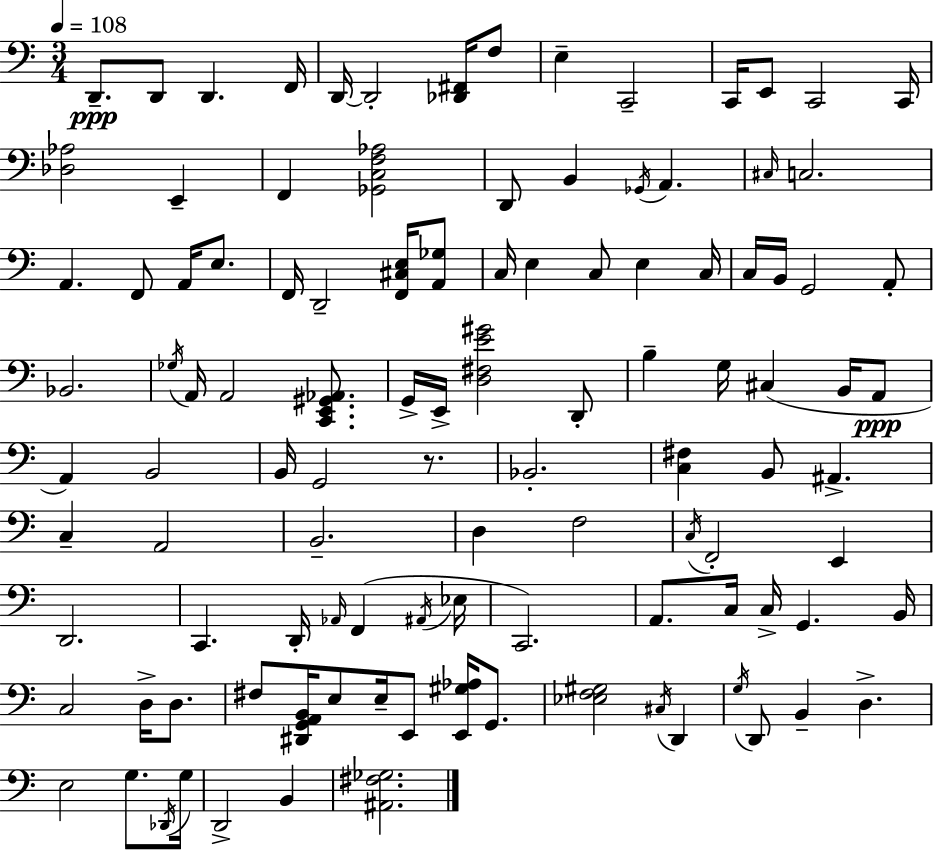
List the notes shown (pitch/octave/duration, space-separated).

D2/e. D2/e D2/q. F2/s D2/s D2/h [Db2,F#2]/s F3/e E3/q C2/h C2/s E2/e C2/h C2/s [Db3,Ab3]/h E2/q F2/q [Gb2,C3,F3,Ab3]/h D2/e B2/q {Gb2/s} A2/q. {C#3/s} C3/h. A2/q. F2/e A2/s E3/e. F2/s D2/h [F2,C#3,E3]/s [A2,Gb3]/e C3/s E3/q C3/e E3/q C3/s C3/s B2/s G2/h A2/e Bb2/h. {Gb3/s} A2/s A2/h [C2,E2,G#2,Ab2]/e. G2/s E2/s [D3,F#3,E4,G#4]/h D2/e B3/q G3/s C#3/q B2/s A2/e A2/q B2/h B2/s G2/h R/e. Bb2/h. [C3,F#3]/q B2/e A#2/q. C3/q A2/h B2/h. D3/q F3/h {C3/s} F2/h E2/q D2/h. C2/q. D2/s {Ab2/s} F2/q {A#2/s} Eb3/s C2/h. A2/e. C3/s C3/s G2/q. B2/s C3/h D3/s D3/e. F#3/e [D#2,G2,A2,B2]/s E3/e E3/s E2/e [E2,G#3,Ab3]/s G2/e. [Eb3,F3,G#3]/h {C#3/s} D2/q {G3/s} D2/e B2/q D3/q. E3/h G3/e. {Db2/s} G3/s D2/h B2/q [A#2,F#3,Gb3]/h.